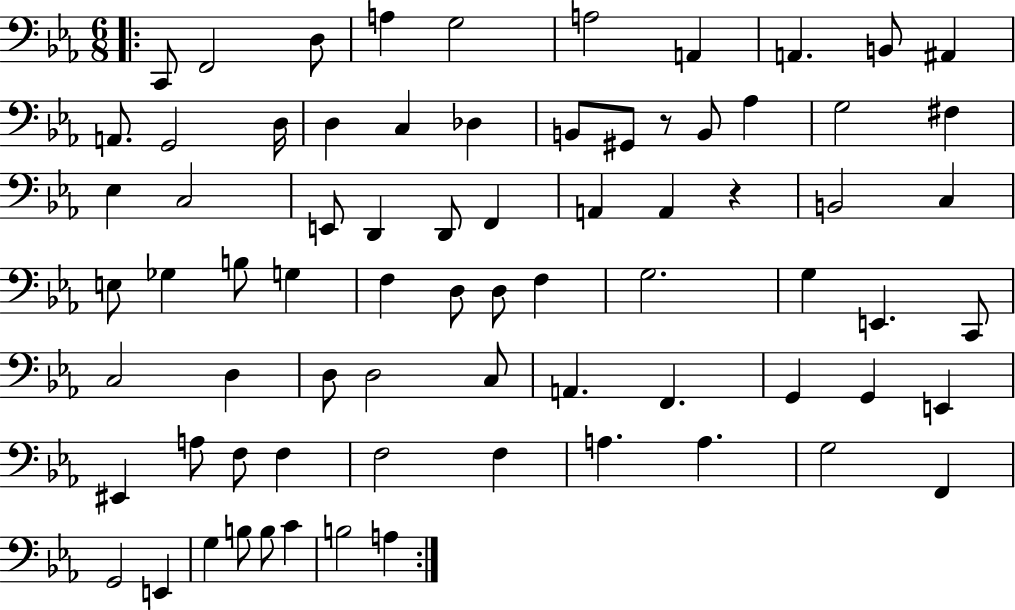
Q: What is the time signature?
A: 6/8